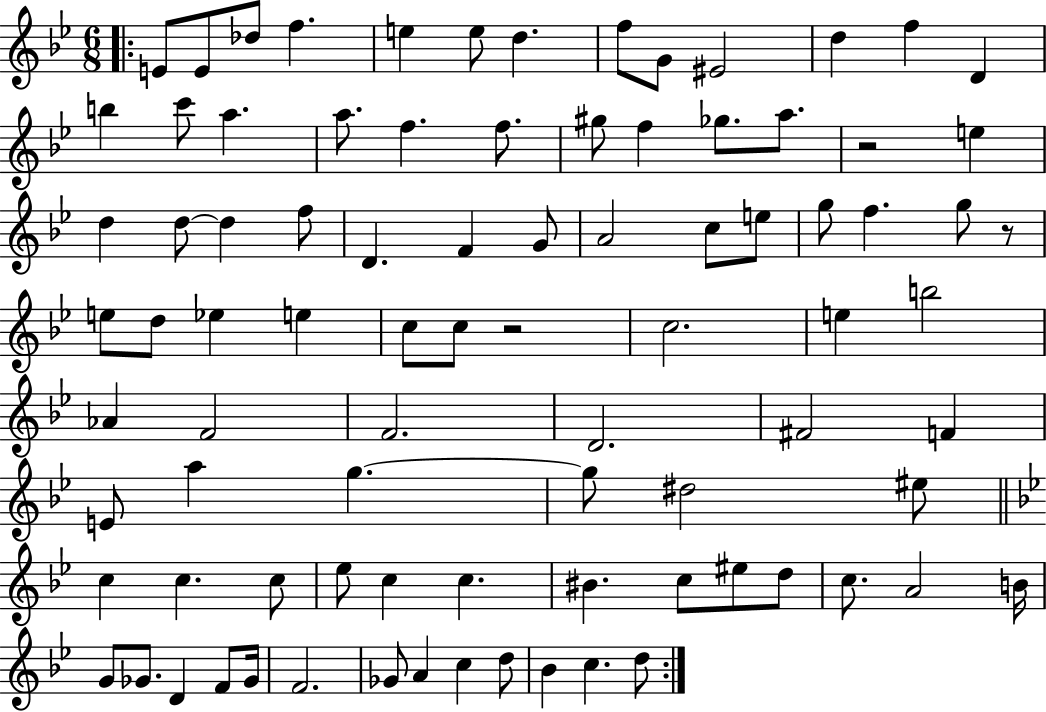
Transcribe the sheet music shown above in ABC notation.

X:1
T:
M:6/8
L:1/8
K:Bb
|: =E =E _d f3 | =e2 =e d3 | f G ^E4 | d2 f2 D2 |
=b2 c' a3 | a3/2 f3 f3/2 | ^g f2 _g3/2 a3/2 | z4 =e2 |
d2 d- d2 f | D3 F2 G | A4 c =e | g f3 g z |
=e d _e2 =e2 | c c z4 | c6 | =e2 =b4 |
_A2 F4 | F6 | D6 | ^F4 =F2 |
=E a2 g3- | g ^d4 ^e ||
K:Bb
c2 c3 c | e c2 c3 | ^B3 c ^e d | c3/2 A4 =B/2 |
G _G3/2 D2 F _G/2 | F6 | _G A2 c2 d | B2 c3 d :|